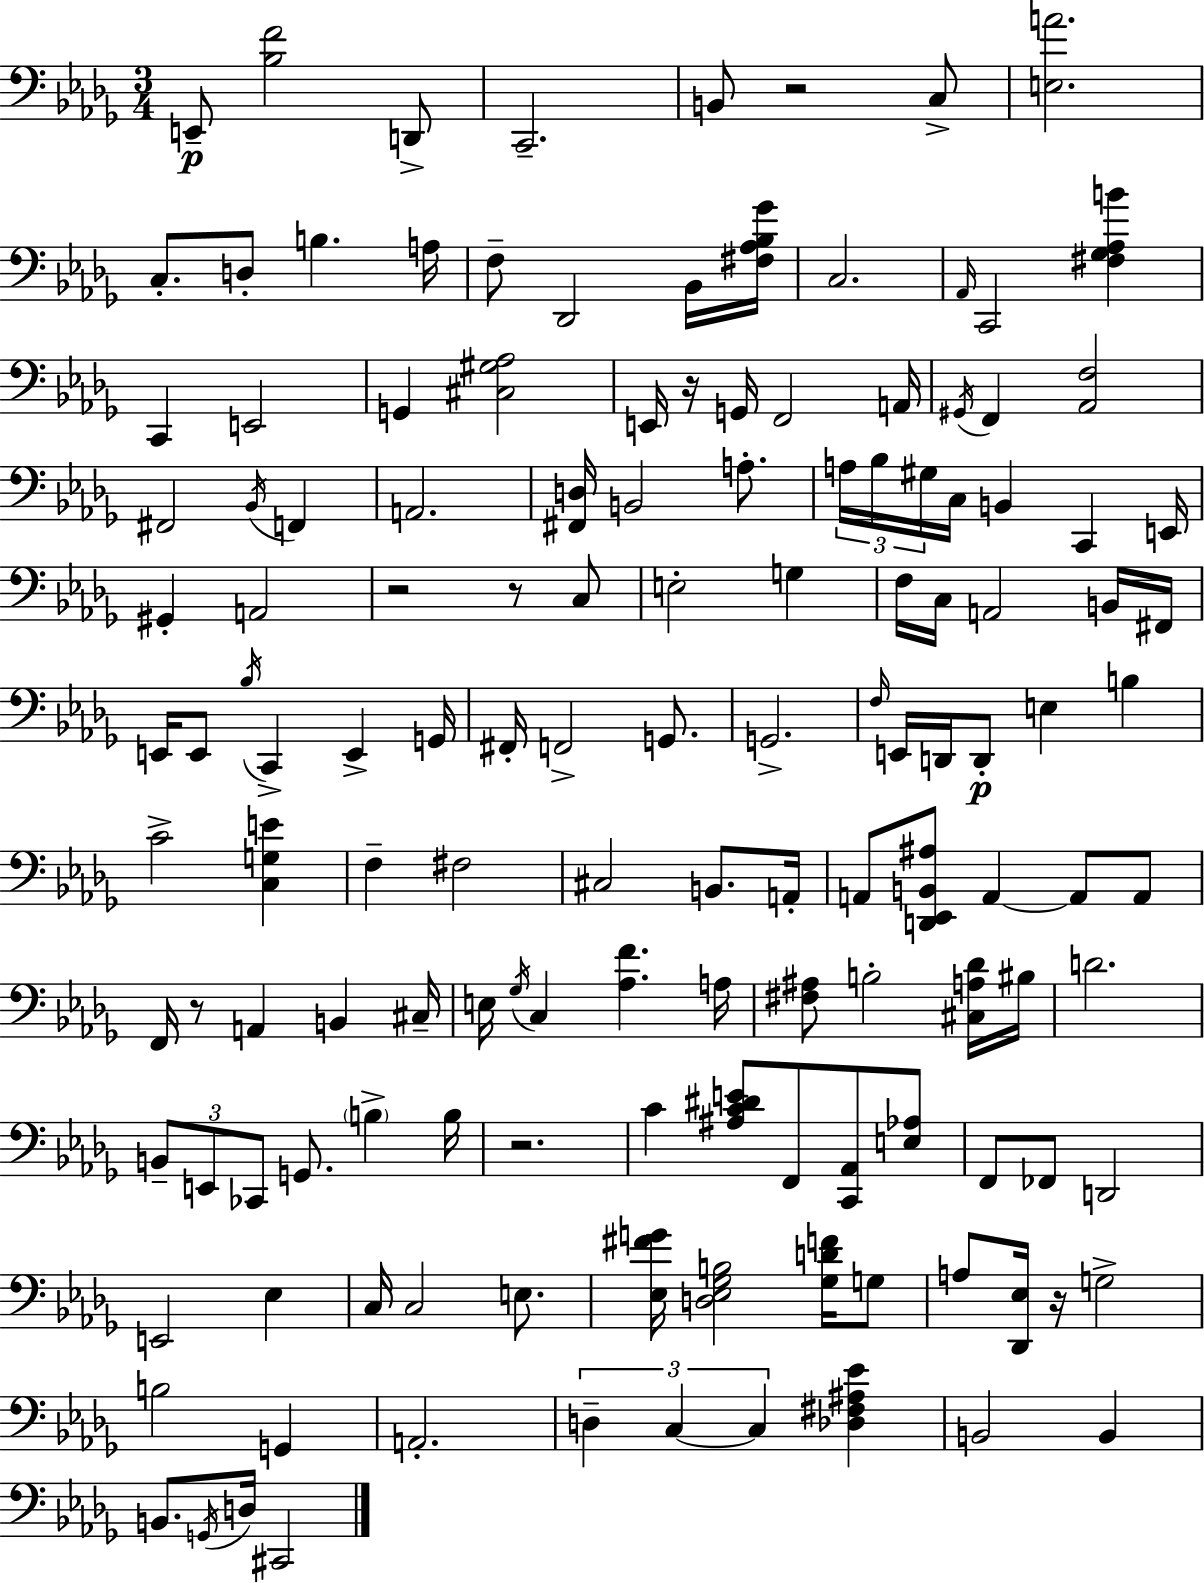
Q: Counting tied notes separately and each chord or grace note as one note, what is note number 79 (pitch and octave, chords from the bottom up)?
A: [D2,Eb2,B2,A#3]